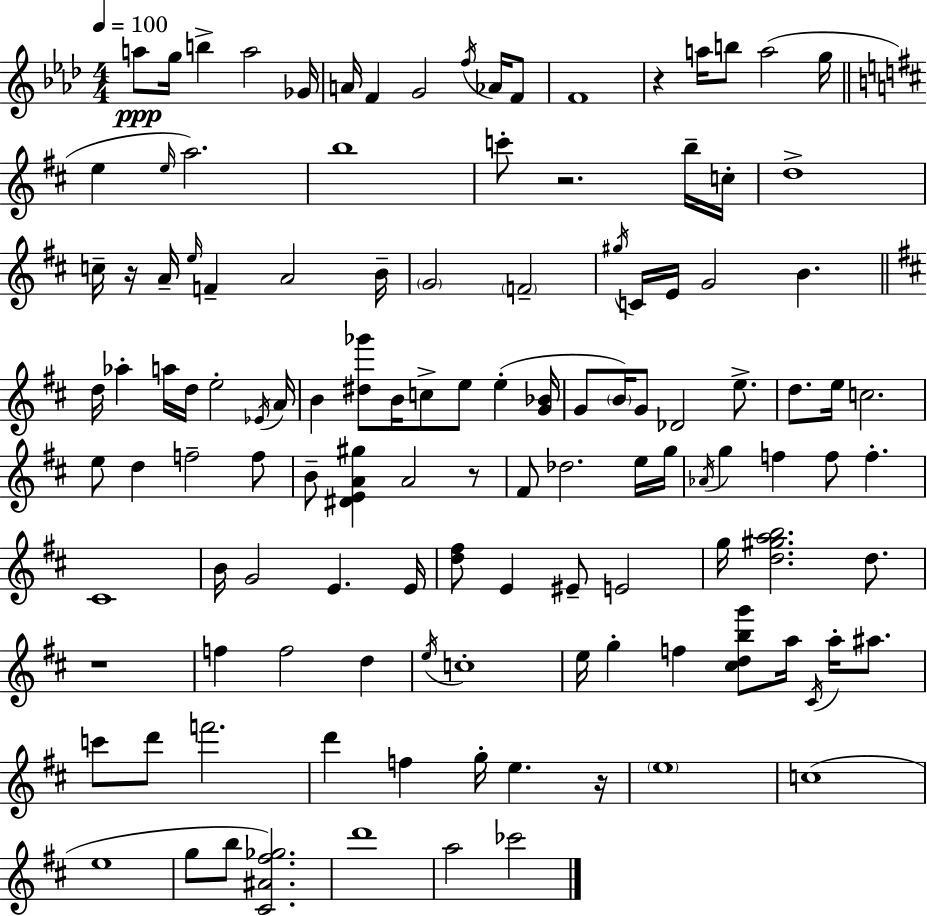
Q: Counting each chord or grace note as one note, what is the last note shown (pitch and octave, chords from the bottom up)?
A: Cb6